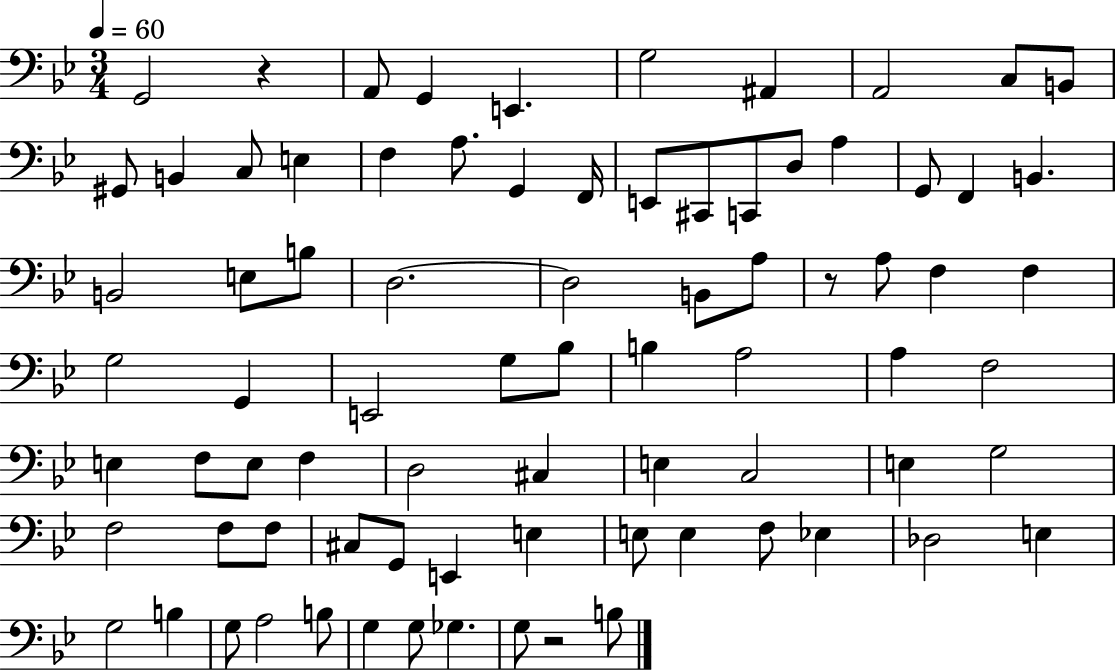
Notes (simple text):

G2/h R/q A2/e G2/q E2/q. G3/h A#2/q A2/h C3/e B2/e G#2/e B2/q C3/e E3/q F3/q A3/e. G2/q F2/s E2/e C#2/e C2/e D3/e A3/q G2/e F2/q B2/q. B2/h E3/e B3/e D3/h. D3/h B2/e A3/e R/e A3/e F3/q F3/q G3/h G2/q E2/h G3/e Bb3/e B3/q A3/h A3/q F3/h E3/q F3/e E3/e F3/q D3/h C#3/q E3/q C3/h E3/q G3/h F3/h F3/e F3/e C#3/e G2/e E2/q E3/q E3/e E3/q F3/e Eb3/q Db3/h E3/q G3/h B3/q G3/e A3/h B3/e G3/q G3/e Gb3/q. G3/e R/h B3/e